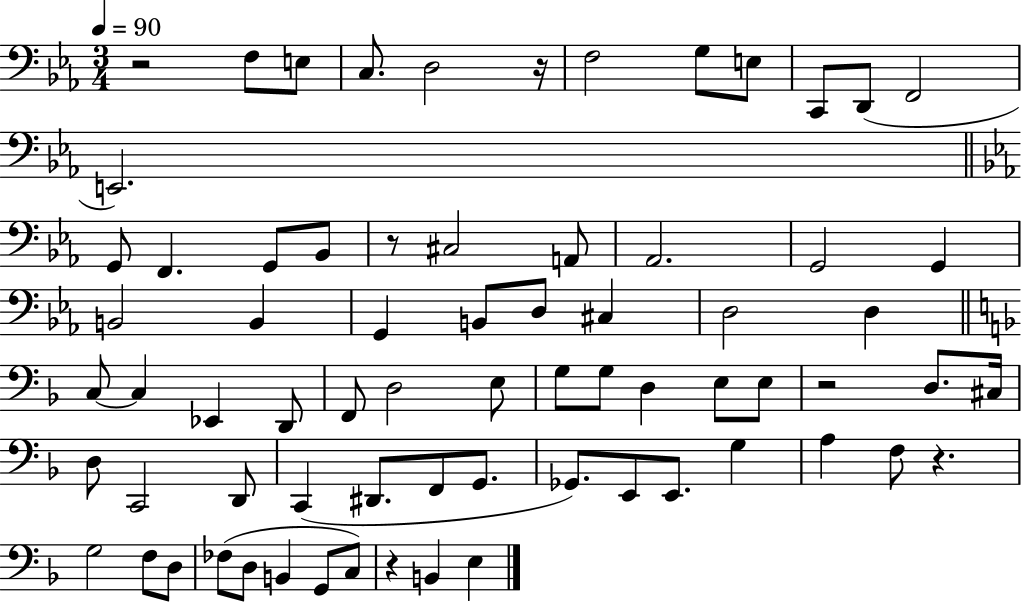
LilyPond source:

{
  \clef bass
  \numericTimeSignature
  \time 3/4
  \key ees \major
  \tempo 4 = 90
  r2 f8 e8 | c8. d2 r16 | f2 g8 e8 | c,8 d,8( f,2 | \break e,2.) | \bar "||" \break \key ees \major g,8 f,4. g,8 bes,8 | r8 cis2 a,8 | aes,2. | g,2 g,4 | \break b,2 b,4 | g,4 b,8 d8 cis4 | d2 d4 | \bar "||" \break \key f \major c8~ c4 ees,4 d,8 | f,8 d2 e8 | g8 g8 d4 e8 e8 | r2 d8. cis16 | \break d8 c,2 d,8 | c,4( dis,8. f,8 g,8. | ges,8.) e,8 e,8. g4 | a4 f8 r4. | \break g2 f8 d8 | fes8( d8 b,4 g,8 c8) | r4 b,4 e4 | \bar "|."
}